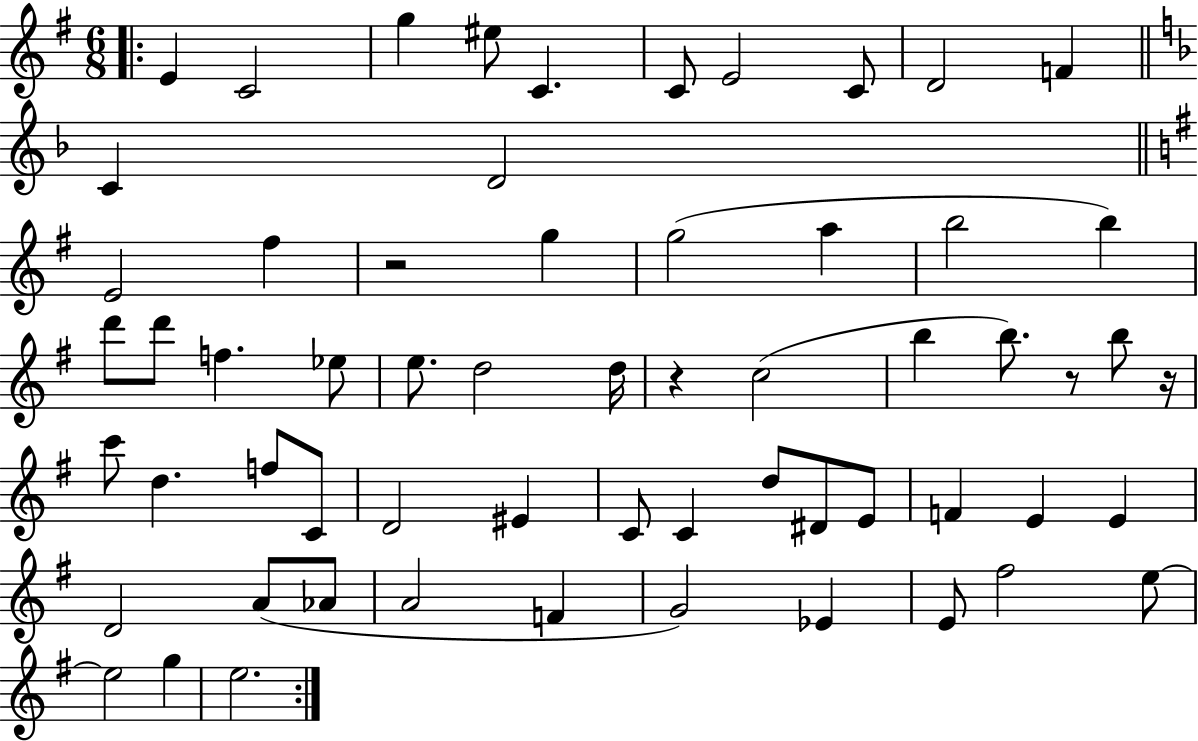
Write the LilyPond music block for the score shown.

{
  \clef treble
  \numericTimeSignature
  \time 6/8
  \key g \major
  \repeat volta 2 { \bar ".|:" e'4 c'2 | g''4 eis''8 c'4. | c'8 e'2 c'8 | d'2 f'4 | \break \bar "||" \break \key f \major c'4 d'2 | \bar "||" \break \key g \major e'2 fis''4 | r2 g''4 | g''2( a''4 | b''2 b''4) | \break d'''8 d'''8 f''4. ees''8 | e''8. d''2 d''16 | r4 c''2( | b''4 b''8.) r8 b''8 r16 | \break c'''8 d''4. f''8 c'8 | d'2 eis'4 | c'8 c'4 d''8 dis'8 e'8 | f'4 e'4 e'4 | \break d'2 a'8( aes'8 | a'2 f'4 | g'2) ees'4 | e'8 fis''2 e''8~ | \break e''2 g''4 | e''2. | }
}